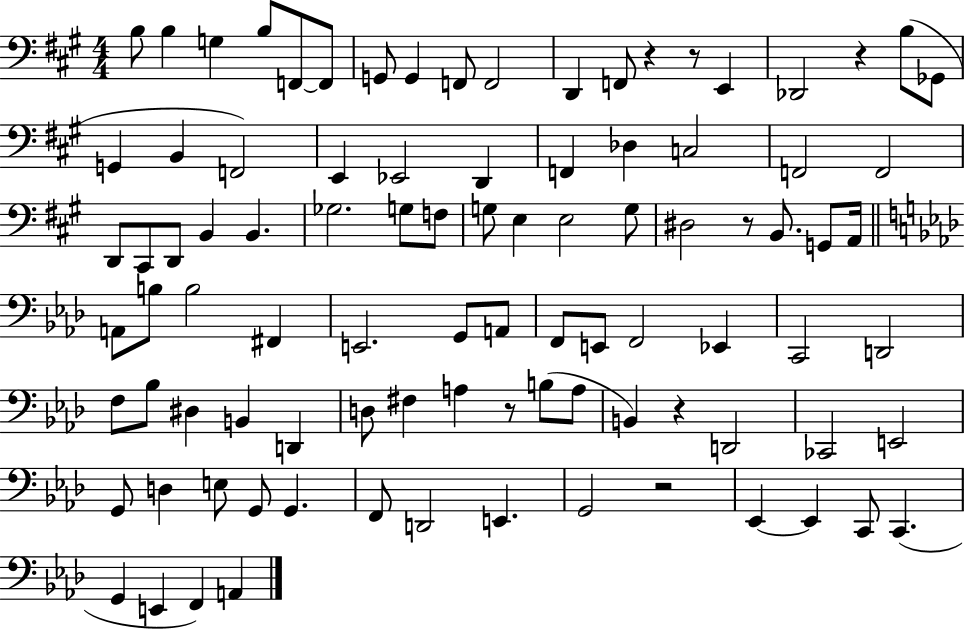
X:1
T:
M:4/4
L:1/8
K:A clef=bass
B, B,2 =G,2 B, =F,,- =F,, | =G,, =G,,2 =F,, =F,,4 | D,,2 =F,, z2 z E,,2 | _D,,4 z2 (B, _G,, |
=G,,2 B,,2 =F,,4) | E,,2 _E,,4 D,,2 | =F,,2 _D,2 =C,4 | =F,,4 =F,,4 |
D,, C,, D,, B,,2 B,,3 | _G,6 =G, =F, | =G, E,2 E,4 =G, | ^D,4 z B,,3/2 =G,, A,,/2 ||
K:Fm clef=bass
=A,, =B, =B,4 ^F,,2 | =E,,6 G,, =A,, | F,, =E,, F,,4 _E,,2 | C,,4 =D,,4 |
F, B, ^D,2 =B,,2 =D,,2 | =D, ^F,2 =A,2 z (=B, =A, | =B,,2) z2 =D,,4 | _C,,4 =E,,4 |
G,, =D,2 =E, G,, G,,3 | F,, =D,,4 =E,,3 | G,,4 z4 | E,,2- E,,2 C,, (C,,3 |
G,,2 =E,,2 F,,2) =A,,2 |]